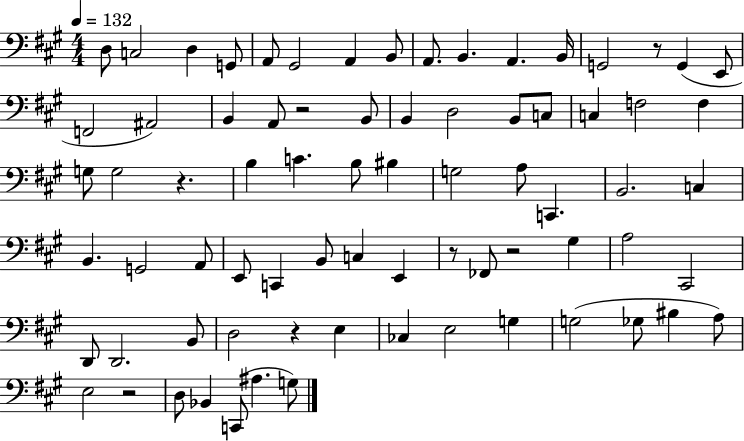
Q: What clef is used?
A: bass